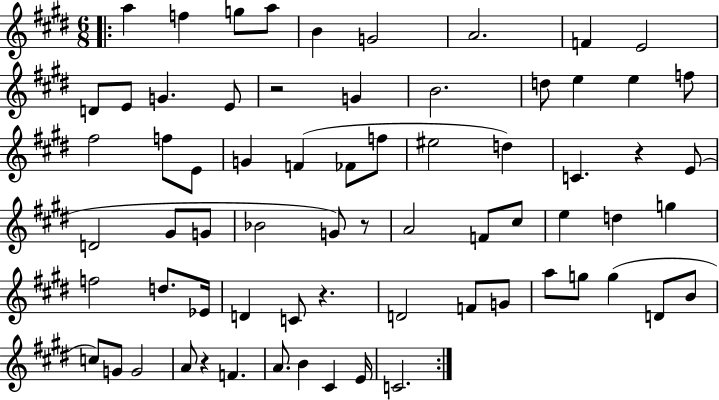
{
  \clef treble
  \numericTimeSignature
  \time 6/8
  \key e \major
  \repeat volta 2 { \bar ".|:" a''4 f''4 g''8 a''8 | b'4 g'2 | a'2. | f'4 e'2 | \break d'8 e'8 g'4. e'8 | r2 g'4 | b'2. | d''8 e''4 e''4 f''8 | \break fis''2 f''8 e'8 | g'4 f'4( fes'8 f''8 | eis''2 d''4) | c'4. r4 e'8( | \break d'2 gis'8 g'8 | bes'2 g'8) r8 | a'2 f'8 cis''8 | e''4 d''4 g''4 | \break f''2 d''8. ees'16 | d'4 c'8 r4. | d'2 f'8 g'8 | a''8 g''8 g''4( d'8 b'8 | \break c''8) g'8 g'2 | a'8 r4 f'4. | a'8. b'4 cis'4 e'16 | c'2. | \break }
}